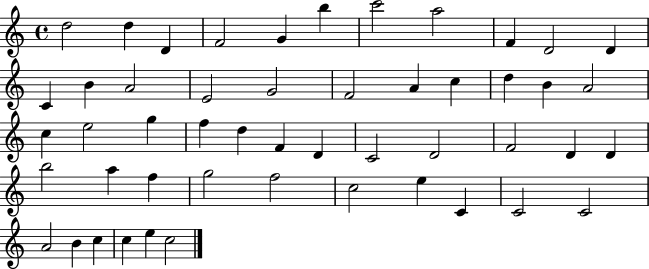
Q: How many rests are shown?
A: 0